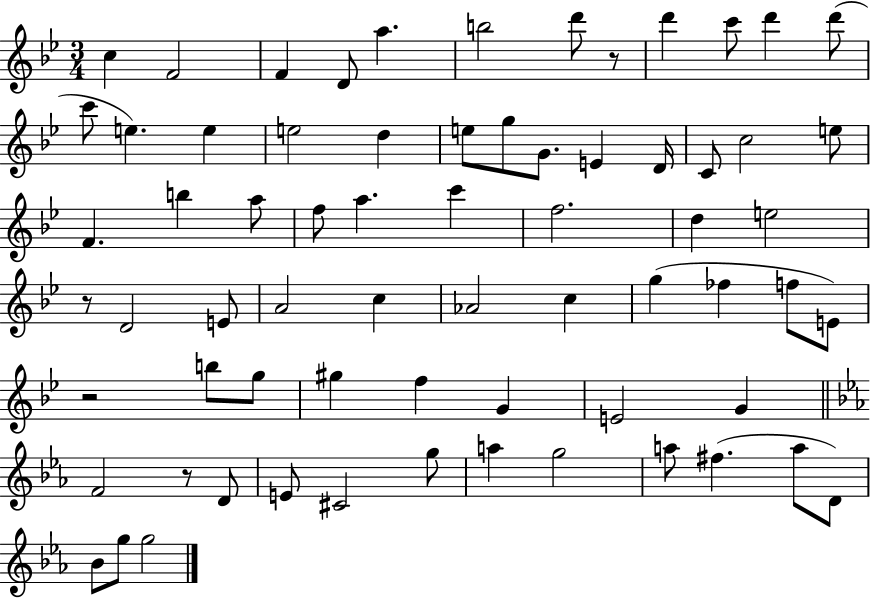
C5/q F4/h F4/q D4/e A5/q. B5/h D6/e R/e D6/q C6/e D6/q D6/e C6/e E5/q. E5/q E5/h D5/q E5/e G5/e G4/e. E4/q D4/s C4/e C5/h E5/e F4/q. B5/q A5/e F5/e A5/q. C6/q F5/h. D5/q E5/h R/e D4/h E4/e A4/h C5/q Ab4/h C5/q G5/q Fb5/q F5/e E4/e R/h B5/e G5/e G#5/q F5/q G4/q E4/h G4/q F4/h R/e D4/e E4/e C#4/h G5/e A5/q G5/h A5/e F#5/q. A5/e D4/e Bb4/e G5/e G5/h